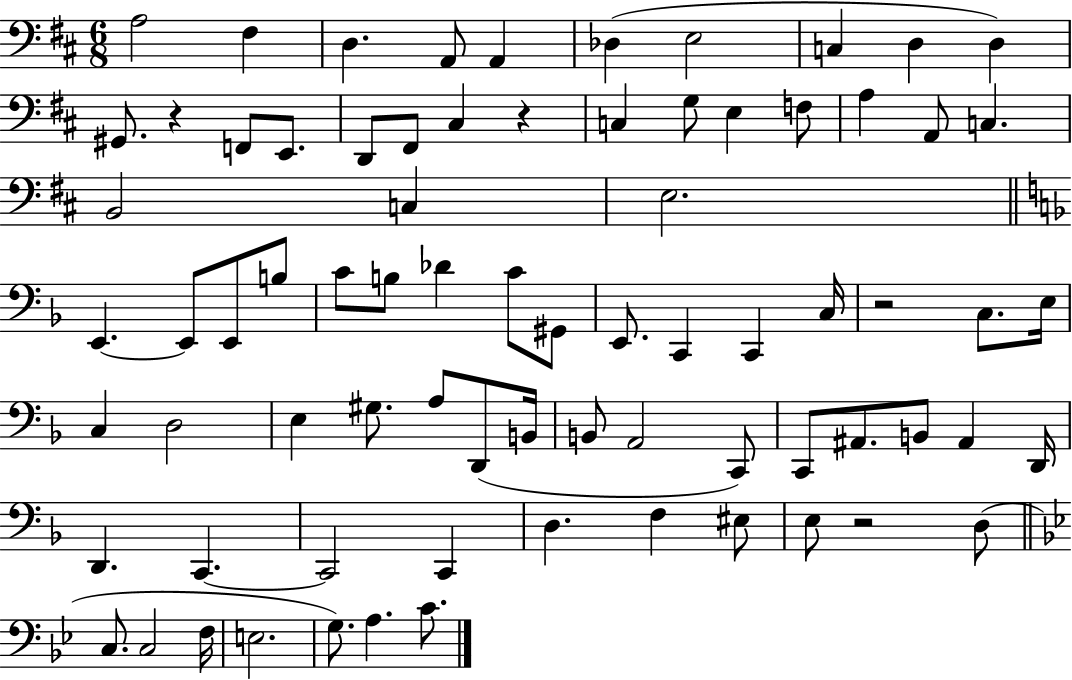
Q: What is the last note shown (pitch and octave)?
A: C4